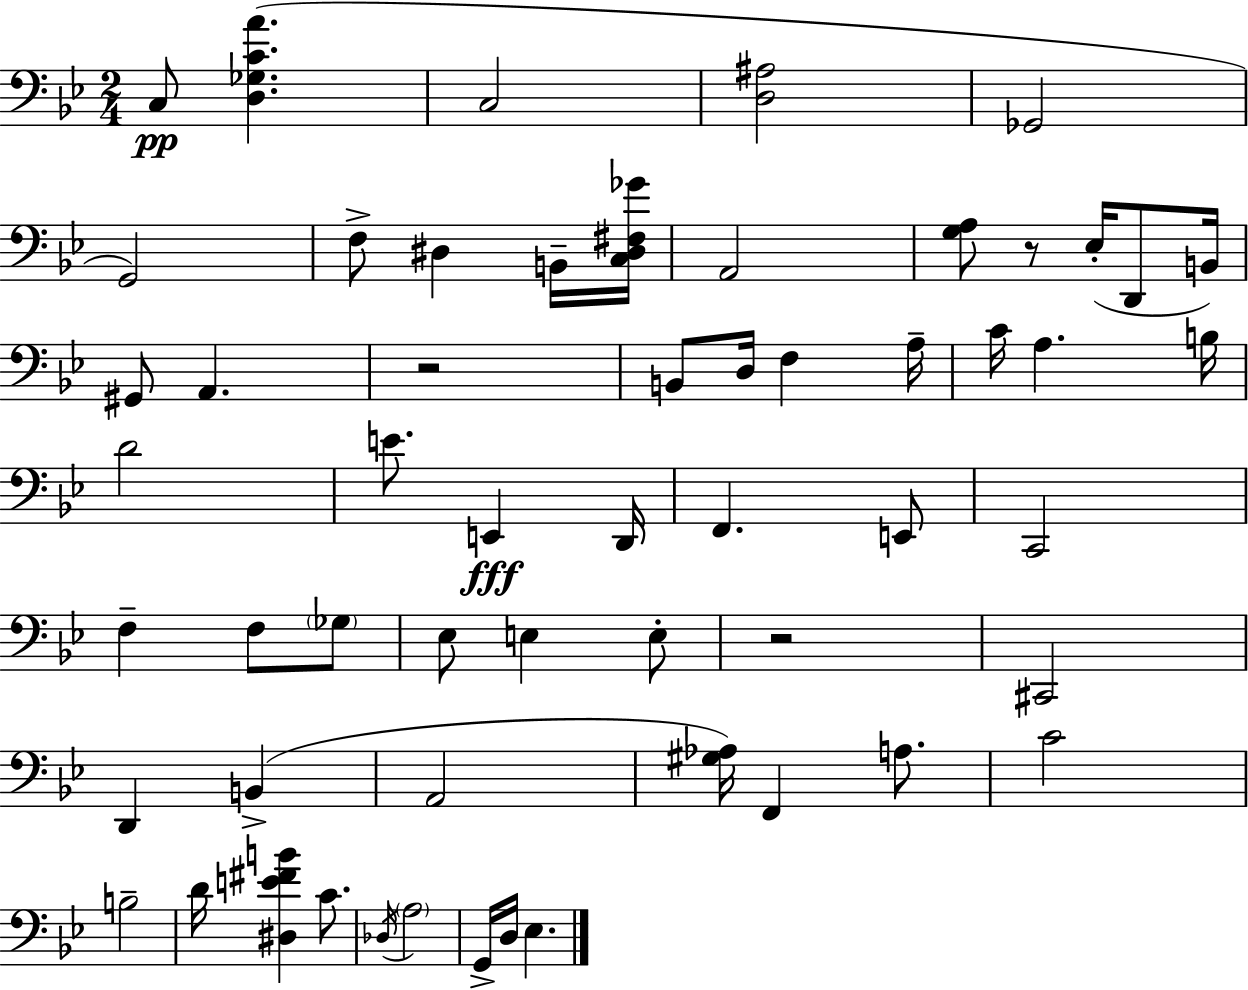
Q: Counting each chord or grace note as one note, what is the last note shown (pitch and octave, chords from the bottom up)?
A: Eb3